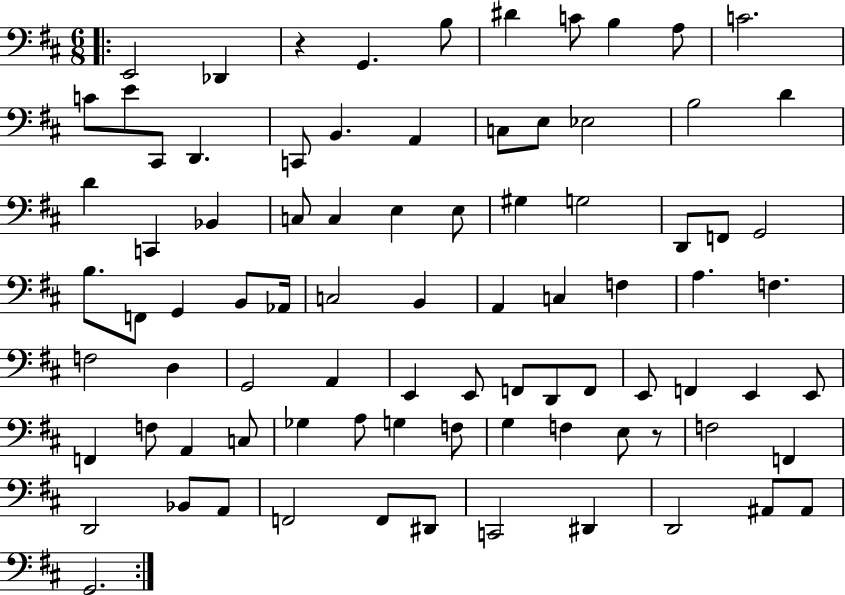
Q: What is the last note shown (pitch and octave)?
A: G2